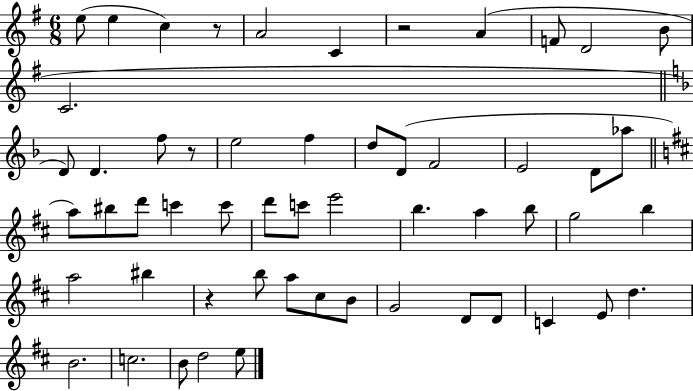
{
  \clef treble
  \numericTimeSignature
  \time 6/8
  \key g \major
  e''8( e''4 c''4) r8 | a'2 c'4 | r2 a'4( | f'8 d'2 b'8 | \break c'2. | \bar "||" \break \key f \major d'8) d'4. f''8 r8 | e''2 f''4 | d''8 d'8( f'2 | e'2 d'8 aes''8 | \break \bar "||" \break \key d \major a''8) bis''8 d'''8 c'''4 c'''8 | d'''8 c'''8 e'''2 | b''4. a''4 b''8 | g''2 b''4 | \break a''2 bis''4 | r4 b''8 a''8 cis''8 b'8 | g'2 d'8 d'8 | c'4 e'8 d''4. | \break b'2. | c''2. | b'8 d''2 e''8 | \bar "|."
}